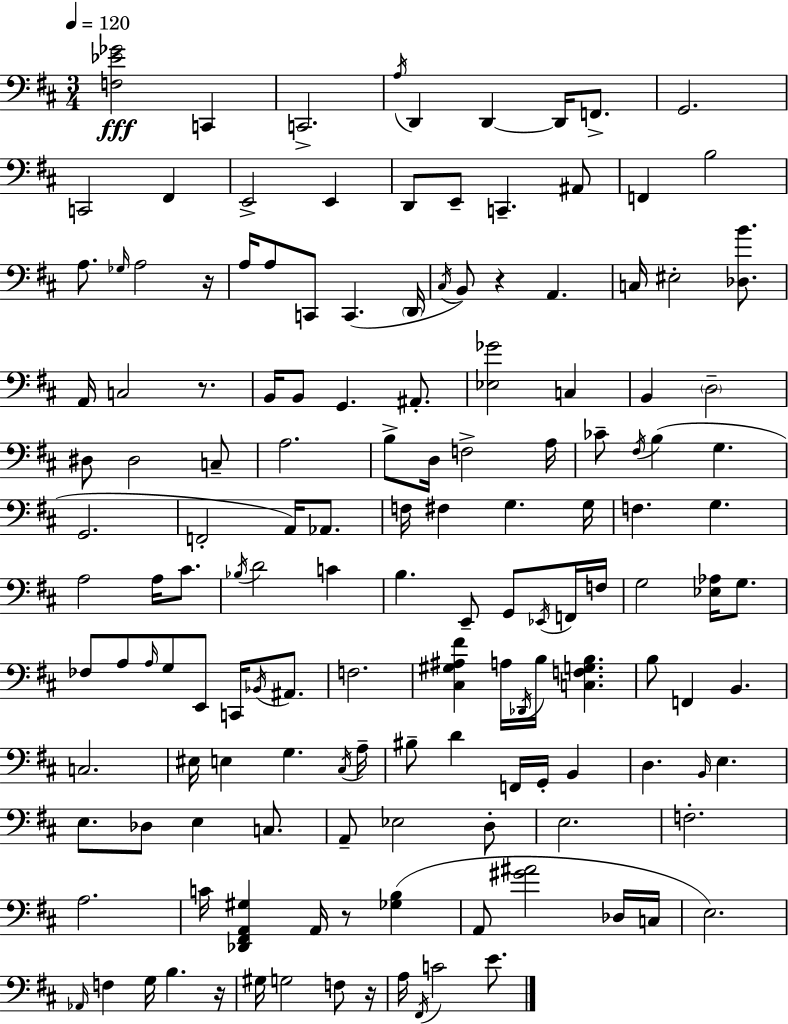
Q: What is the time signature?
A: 3/4